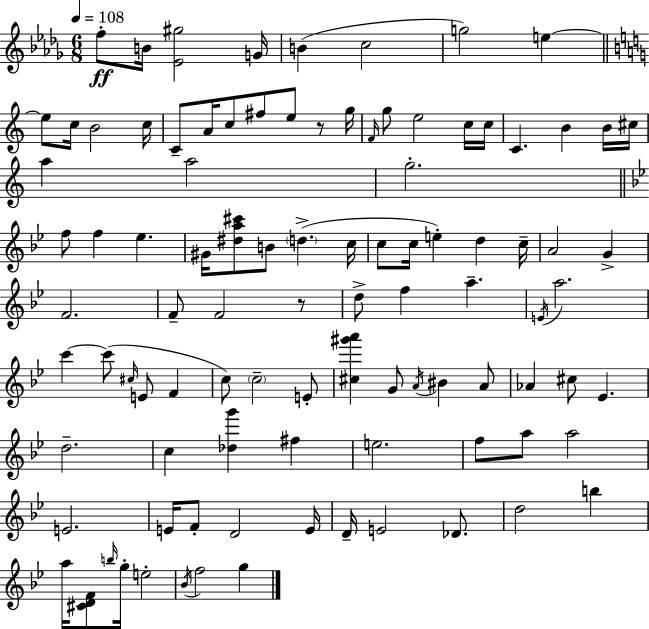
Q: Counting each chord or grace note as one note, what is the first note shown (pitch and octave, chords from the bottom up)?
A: F5